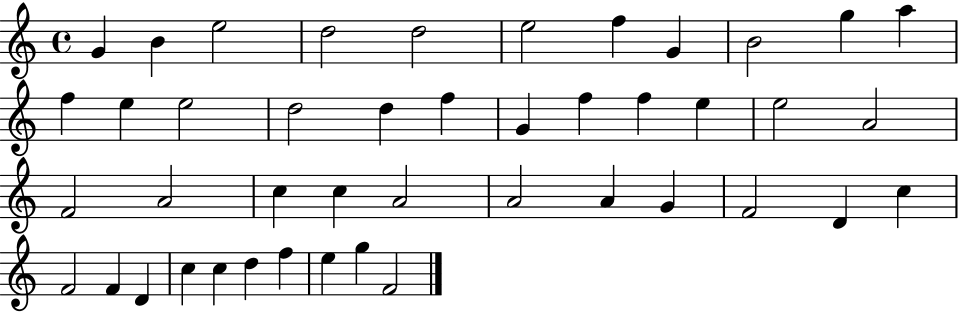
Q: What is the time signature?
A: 4/4